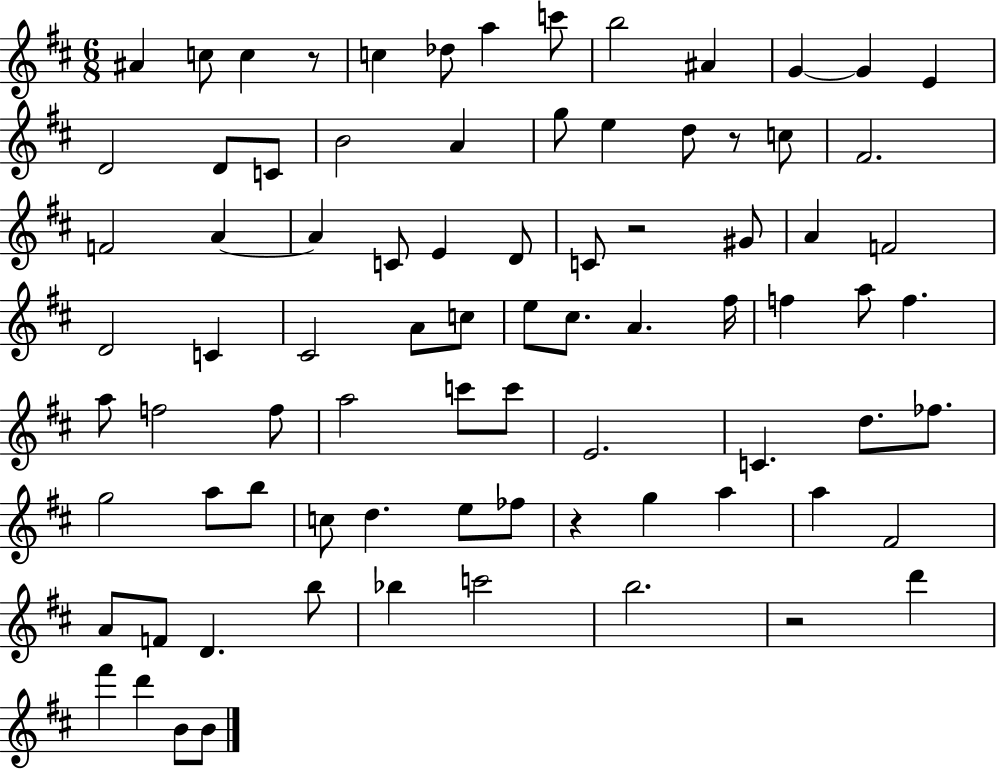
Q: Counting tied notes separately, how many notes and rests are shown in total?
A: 82